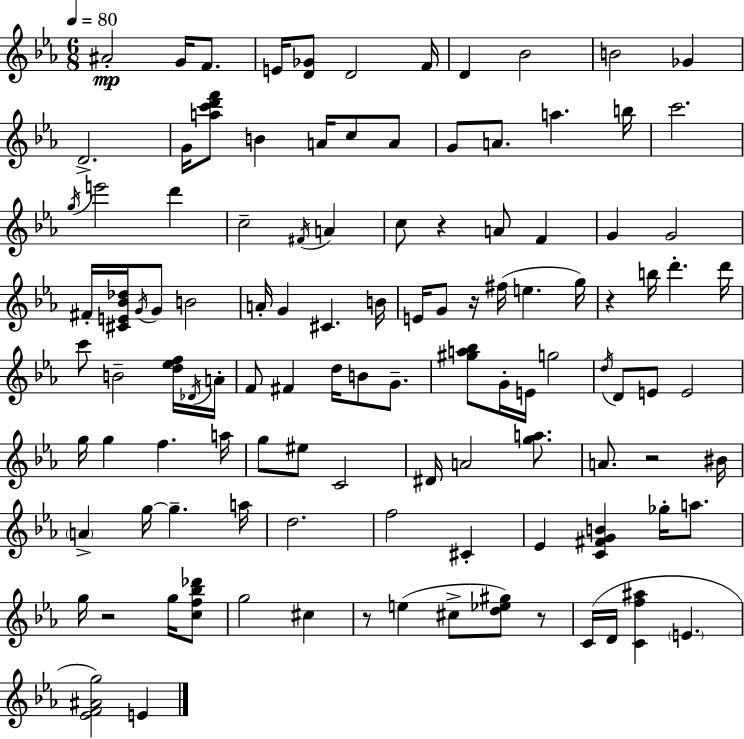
A#4/h G4/s F4/e. E4/s [D4,Gb4]/e D4/h F4/s D4/q Bb4/h B4/h Gb4/q D4/h. G4/s [A5,C6,D6,F6]/e B4/q A4/s C5/e A4/e G4/e A4/e. A5/q. B5/s C6/h. {G5/s} E6/h D6/q C5/h {F#4/s} A4/q C5/e R/q A4/e F4/q G4/q G4/h F#4/s [C#4,E4,Bb4,Db5]/s {G4/s} G4/e B4/h A4/s G4/q C#4/q. B4/s E4/s G4/e R/s F#5/s E5/q. G5/s R/q B5/s D6/q. D6/s C6/e B4/h [D5,Eb5,F5]/s {Db4/s} A4/s F4/e F#4/q D5/s B4/e G4/e. [G#5,A5,Bb5]/e G4/s E4/s G5/h {D5/s} D4/e E4/e E4/h G5/s G5/q F5/q. A5/s G5/e E#5/e C4/h D#4/s A4/h [G5,A5]/e. A4/e. R/h B#4/s A4/q G5/s G5/q. A5/s D5/h. F5/h C#4/q Eb4/q [C4,F#4,G4,B4]/q Gb5/s A5/e. G5/s R/h G5/s [C5,F5,Bb5,Db6]/e G5/h C#5/q R/e E5/q C#5/e [D5,Eb5,G#5]/e R/e C4/s D4/s [C4,F5,A#5]/q E4/q. [Eb4,F4,A#4,G5]/h E4/q